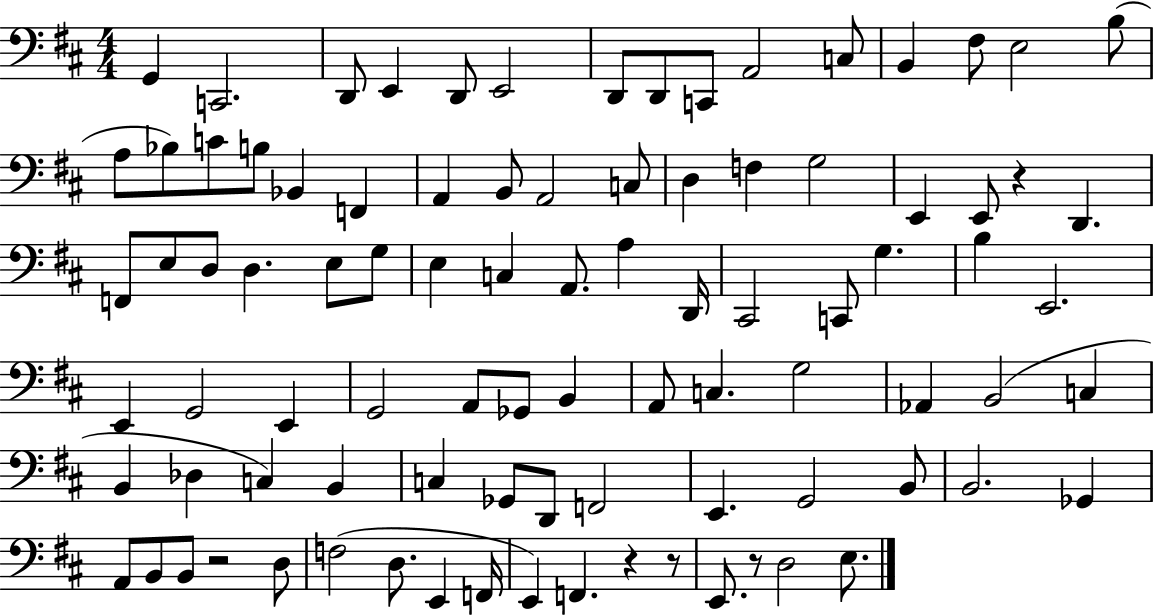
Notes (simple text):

G2/q C2/h. D2/e E2/q D2/e E2/h D2/e D2/e C2/e A2/h C3/e B2/q F#3/e E3/h B3/e A3/e Bb3/e C4/e B3/e Bb2/q F2/q A2/q B2/e A2/h C3/e D3/q F3/q G3/h E2/q E2/e R/q D2/q. F2/e E3/e D3/e D3/q. E3/e G3/e E3/q C3/q A2/e. A3/q D2/s C#2/h C2/e G3/q. B3/q E2/h. E2/q G2/h E2/q G2/h A2/e Gb2/e B2/q A2/e C3/q. G3/h Ab2/q B2/h C3/q B2/q Db3/q C3/q B2/q C3/q Gb2/e D2/e F2/h E2/q. G2/h B2/e B2/h. Gb2/q A2/e B2/e B2/e R/h D3/e F3/h D3/e. E2/q F2/s E2/q F2/q. R/q R/e E2/e. R/e D3/h E3/e.